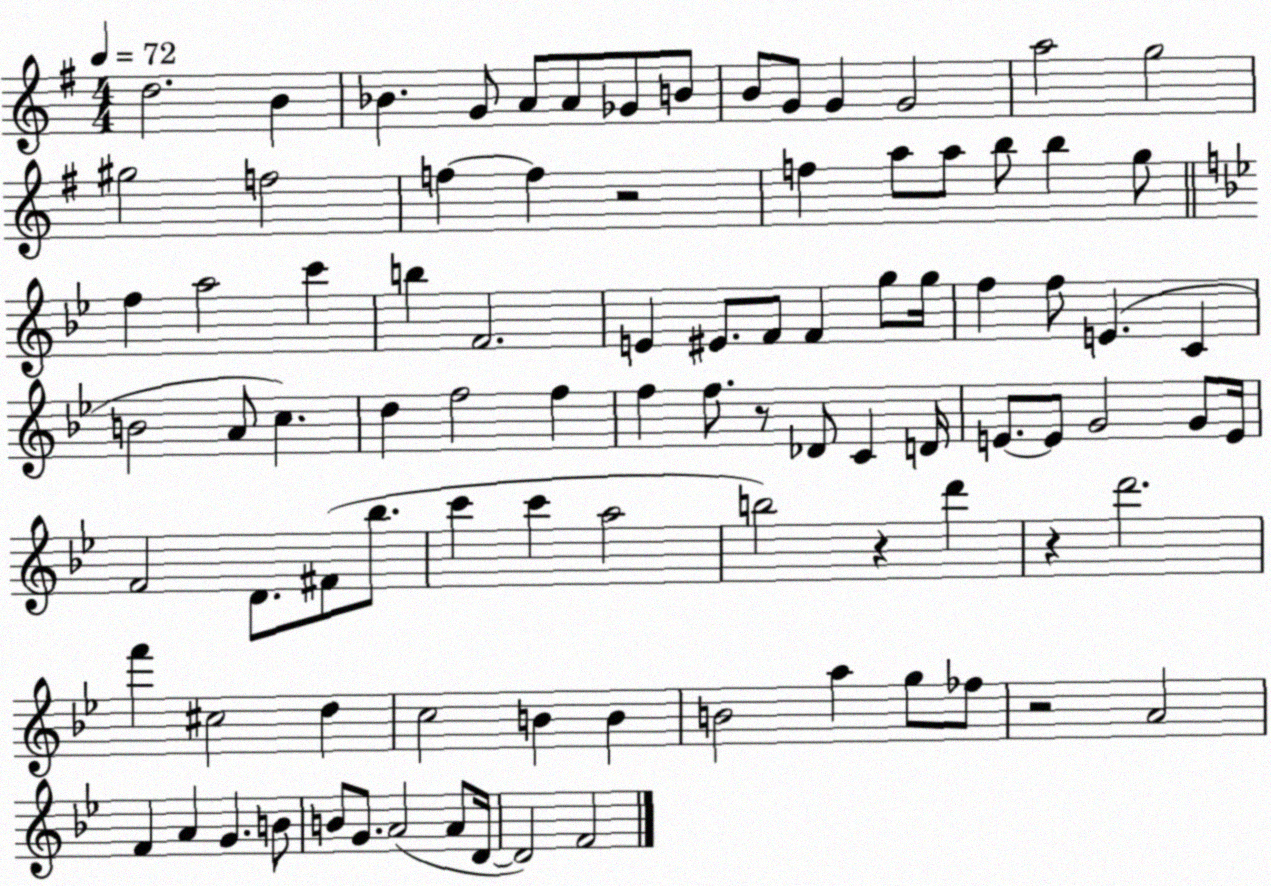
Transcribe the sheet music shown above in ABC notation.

X:1
T:
M:4/4
L:1/8
Q:1/4=72
K:G
d6 B2 | _B3 G A A _G =B | B G G2 G4 | a4 g4 |
^g4 =f4 | =f2- =f2 z4 | =f2 a a b b2 g ||
K:Bb
f2 a4 c'2 | =b2 F6 | =E2 ^E3/2 F F2 g g/2 | f2 f (=E3 C2 |
=B4 A c3) | d2 f4 f2 | f2 f3/2 z _D C2 =D/2 | =E3/2- =E G4 G =E/2 |
F4 D3/2 (^F b3/2 | c'2 c'2 a4 | =b4) z2 d'2 | z2 d'6 |
f'2 ^c4 d2 | c4 =B2 =B2 | =B4 a2 g _f | z4 A4 |
F2 A2 G3 =B | =B G3/2 (A4 A D/2- | D4) F4 |]